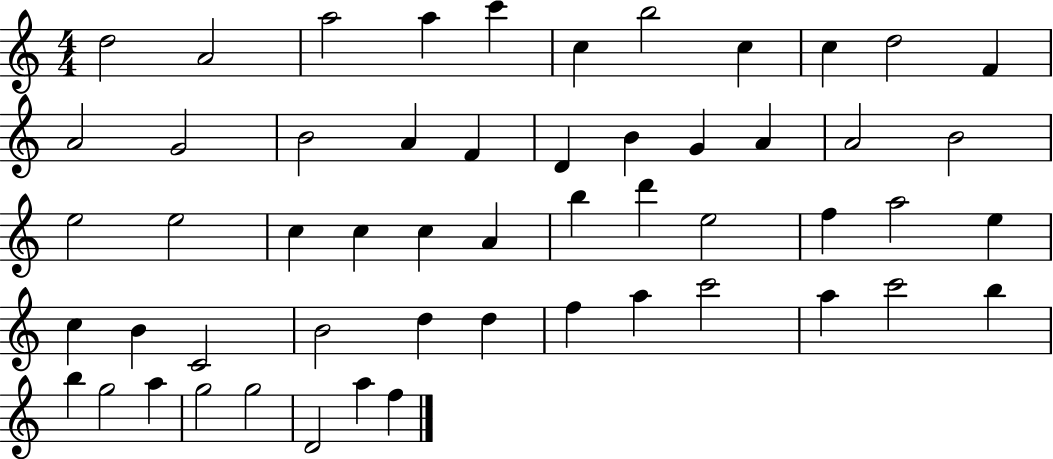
X:1
T:
M:4/4
L:1/8
K:C
d4 A4 | a4 a2 c'2 | c2 b4 c2 | c2 d4 F2 |
A4 G4 | B4 A2 F2 | D2 B2 G2 A2 | A4 B4 |
e4 e4 | c2 c2 c2 A2 | b2 d'2 e4 | f2 a4 e2 |
c2 B2 C4 | B4 d2 d2 | f2 a2 c'4 | a2 c'4 b2 |
b2 g4 a2 | g4 g4 | D4 a2 f2 |]